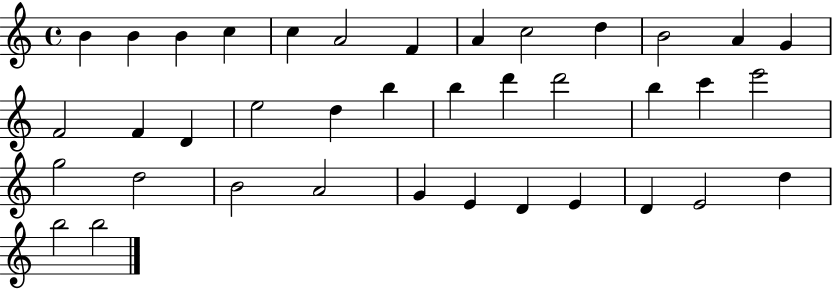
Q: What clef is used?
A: treble